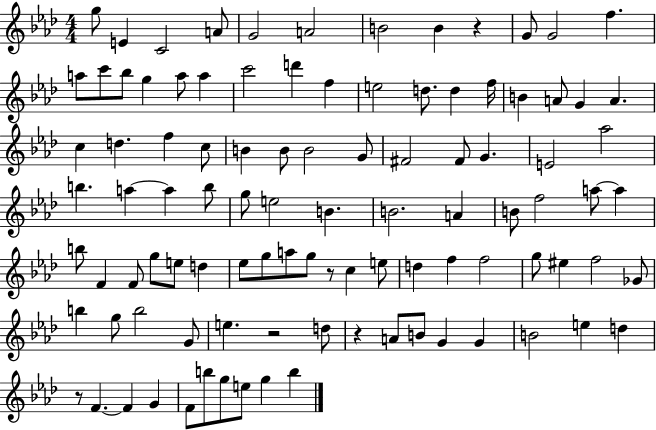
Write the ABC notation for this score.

X:1
T:
M:4/4
L:1/8
K:Ab
g =E2 C4 =A | G4 =A4 | =B4 =B2 z2 | G G4 f3 |
=a c' b g2 =a =a2 | c'4 =d'2 f2 | =e4 =d3/2 =d2 f/2 | =B2 =A G2 =A3 |
c2 =d3 f2 c | =B2 =B =B4 G | ^F4 ^F G3 | =E4 a4 |
=b3 =a2- =a2 =b | g =e4 =B3 | =B6 =A2 | =B f4 =a- =a2 |
=b F2 F g =e =d2 | e g =a g z c2 =e | =d2 f2 f4 | g ^e2 f4 _G |
=b2 g =b4 G | =e3 z4 =d | z2 =A =B G2 G2 | =B4 =e2 =d2 |
z F3- F2 G2 | F =b g =e g2 =b2 |]